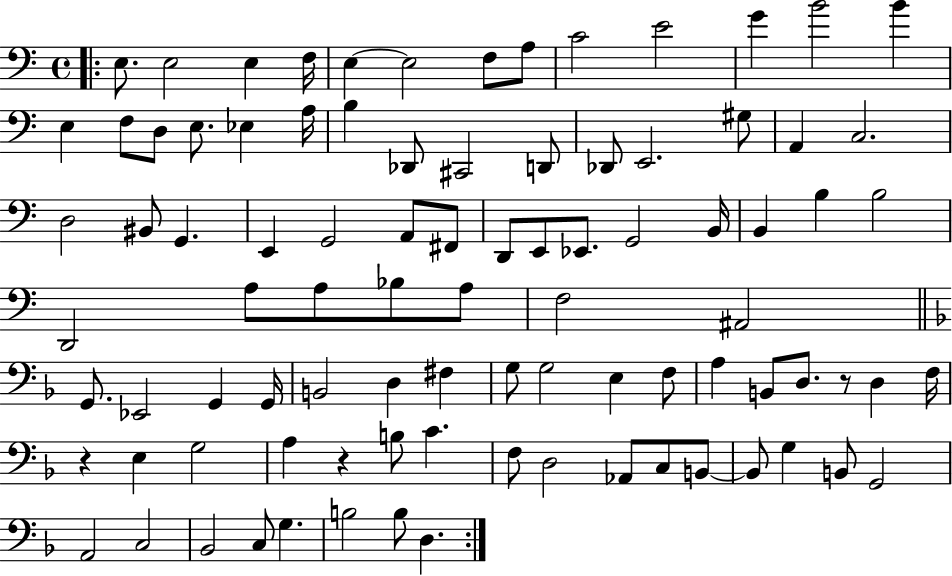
{
  \clef bass
  \time 4/4
  \defaultTimeSignature
  \key c \major
  \repeat volta 2 { \bar ".|:" e8. e2 e4 f16 | e4~ e2 f8 a8 | c'2 e'2 | g'4 b'2 b'4 | \break e4 f8 d8 e8. ees4 a16 | b4 des,8 cis,2 d,8 | des,8 e,2. gis8 | a,4 c2. | \break d2 bis,8 g,4. | e,4 g,2 a,8 fis,8 | d,8 e,8 ees,8. g,2 b,16 | b,4 b4 b2 | \break d,2 a8 a8 bes8 a8 | f2 ais,2 | \bar "||" \break \key d \minor g,8. ees,2 g,4 g,16 | b,2 d4 fis4 | g8 g2 e4 f8 | a4 b,8 d8. r8 d4 f16 | \break r4 e4 g2 | a4 r4 b8 c'4. | f8 d2 aes,8 c8 b,8~ | b,8 g4 b,8 g,2 | \break a,2 c2 | bes,2 c8 g4. | b2 b8 d4. | }
}